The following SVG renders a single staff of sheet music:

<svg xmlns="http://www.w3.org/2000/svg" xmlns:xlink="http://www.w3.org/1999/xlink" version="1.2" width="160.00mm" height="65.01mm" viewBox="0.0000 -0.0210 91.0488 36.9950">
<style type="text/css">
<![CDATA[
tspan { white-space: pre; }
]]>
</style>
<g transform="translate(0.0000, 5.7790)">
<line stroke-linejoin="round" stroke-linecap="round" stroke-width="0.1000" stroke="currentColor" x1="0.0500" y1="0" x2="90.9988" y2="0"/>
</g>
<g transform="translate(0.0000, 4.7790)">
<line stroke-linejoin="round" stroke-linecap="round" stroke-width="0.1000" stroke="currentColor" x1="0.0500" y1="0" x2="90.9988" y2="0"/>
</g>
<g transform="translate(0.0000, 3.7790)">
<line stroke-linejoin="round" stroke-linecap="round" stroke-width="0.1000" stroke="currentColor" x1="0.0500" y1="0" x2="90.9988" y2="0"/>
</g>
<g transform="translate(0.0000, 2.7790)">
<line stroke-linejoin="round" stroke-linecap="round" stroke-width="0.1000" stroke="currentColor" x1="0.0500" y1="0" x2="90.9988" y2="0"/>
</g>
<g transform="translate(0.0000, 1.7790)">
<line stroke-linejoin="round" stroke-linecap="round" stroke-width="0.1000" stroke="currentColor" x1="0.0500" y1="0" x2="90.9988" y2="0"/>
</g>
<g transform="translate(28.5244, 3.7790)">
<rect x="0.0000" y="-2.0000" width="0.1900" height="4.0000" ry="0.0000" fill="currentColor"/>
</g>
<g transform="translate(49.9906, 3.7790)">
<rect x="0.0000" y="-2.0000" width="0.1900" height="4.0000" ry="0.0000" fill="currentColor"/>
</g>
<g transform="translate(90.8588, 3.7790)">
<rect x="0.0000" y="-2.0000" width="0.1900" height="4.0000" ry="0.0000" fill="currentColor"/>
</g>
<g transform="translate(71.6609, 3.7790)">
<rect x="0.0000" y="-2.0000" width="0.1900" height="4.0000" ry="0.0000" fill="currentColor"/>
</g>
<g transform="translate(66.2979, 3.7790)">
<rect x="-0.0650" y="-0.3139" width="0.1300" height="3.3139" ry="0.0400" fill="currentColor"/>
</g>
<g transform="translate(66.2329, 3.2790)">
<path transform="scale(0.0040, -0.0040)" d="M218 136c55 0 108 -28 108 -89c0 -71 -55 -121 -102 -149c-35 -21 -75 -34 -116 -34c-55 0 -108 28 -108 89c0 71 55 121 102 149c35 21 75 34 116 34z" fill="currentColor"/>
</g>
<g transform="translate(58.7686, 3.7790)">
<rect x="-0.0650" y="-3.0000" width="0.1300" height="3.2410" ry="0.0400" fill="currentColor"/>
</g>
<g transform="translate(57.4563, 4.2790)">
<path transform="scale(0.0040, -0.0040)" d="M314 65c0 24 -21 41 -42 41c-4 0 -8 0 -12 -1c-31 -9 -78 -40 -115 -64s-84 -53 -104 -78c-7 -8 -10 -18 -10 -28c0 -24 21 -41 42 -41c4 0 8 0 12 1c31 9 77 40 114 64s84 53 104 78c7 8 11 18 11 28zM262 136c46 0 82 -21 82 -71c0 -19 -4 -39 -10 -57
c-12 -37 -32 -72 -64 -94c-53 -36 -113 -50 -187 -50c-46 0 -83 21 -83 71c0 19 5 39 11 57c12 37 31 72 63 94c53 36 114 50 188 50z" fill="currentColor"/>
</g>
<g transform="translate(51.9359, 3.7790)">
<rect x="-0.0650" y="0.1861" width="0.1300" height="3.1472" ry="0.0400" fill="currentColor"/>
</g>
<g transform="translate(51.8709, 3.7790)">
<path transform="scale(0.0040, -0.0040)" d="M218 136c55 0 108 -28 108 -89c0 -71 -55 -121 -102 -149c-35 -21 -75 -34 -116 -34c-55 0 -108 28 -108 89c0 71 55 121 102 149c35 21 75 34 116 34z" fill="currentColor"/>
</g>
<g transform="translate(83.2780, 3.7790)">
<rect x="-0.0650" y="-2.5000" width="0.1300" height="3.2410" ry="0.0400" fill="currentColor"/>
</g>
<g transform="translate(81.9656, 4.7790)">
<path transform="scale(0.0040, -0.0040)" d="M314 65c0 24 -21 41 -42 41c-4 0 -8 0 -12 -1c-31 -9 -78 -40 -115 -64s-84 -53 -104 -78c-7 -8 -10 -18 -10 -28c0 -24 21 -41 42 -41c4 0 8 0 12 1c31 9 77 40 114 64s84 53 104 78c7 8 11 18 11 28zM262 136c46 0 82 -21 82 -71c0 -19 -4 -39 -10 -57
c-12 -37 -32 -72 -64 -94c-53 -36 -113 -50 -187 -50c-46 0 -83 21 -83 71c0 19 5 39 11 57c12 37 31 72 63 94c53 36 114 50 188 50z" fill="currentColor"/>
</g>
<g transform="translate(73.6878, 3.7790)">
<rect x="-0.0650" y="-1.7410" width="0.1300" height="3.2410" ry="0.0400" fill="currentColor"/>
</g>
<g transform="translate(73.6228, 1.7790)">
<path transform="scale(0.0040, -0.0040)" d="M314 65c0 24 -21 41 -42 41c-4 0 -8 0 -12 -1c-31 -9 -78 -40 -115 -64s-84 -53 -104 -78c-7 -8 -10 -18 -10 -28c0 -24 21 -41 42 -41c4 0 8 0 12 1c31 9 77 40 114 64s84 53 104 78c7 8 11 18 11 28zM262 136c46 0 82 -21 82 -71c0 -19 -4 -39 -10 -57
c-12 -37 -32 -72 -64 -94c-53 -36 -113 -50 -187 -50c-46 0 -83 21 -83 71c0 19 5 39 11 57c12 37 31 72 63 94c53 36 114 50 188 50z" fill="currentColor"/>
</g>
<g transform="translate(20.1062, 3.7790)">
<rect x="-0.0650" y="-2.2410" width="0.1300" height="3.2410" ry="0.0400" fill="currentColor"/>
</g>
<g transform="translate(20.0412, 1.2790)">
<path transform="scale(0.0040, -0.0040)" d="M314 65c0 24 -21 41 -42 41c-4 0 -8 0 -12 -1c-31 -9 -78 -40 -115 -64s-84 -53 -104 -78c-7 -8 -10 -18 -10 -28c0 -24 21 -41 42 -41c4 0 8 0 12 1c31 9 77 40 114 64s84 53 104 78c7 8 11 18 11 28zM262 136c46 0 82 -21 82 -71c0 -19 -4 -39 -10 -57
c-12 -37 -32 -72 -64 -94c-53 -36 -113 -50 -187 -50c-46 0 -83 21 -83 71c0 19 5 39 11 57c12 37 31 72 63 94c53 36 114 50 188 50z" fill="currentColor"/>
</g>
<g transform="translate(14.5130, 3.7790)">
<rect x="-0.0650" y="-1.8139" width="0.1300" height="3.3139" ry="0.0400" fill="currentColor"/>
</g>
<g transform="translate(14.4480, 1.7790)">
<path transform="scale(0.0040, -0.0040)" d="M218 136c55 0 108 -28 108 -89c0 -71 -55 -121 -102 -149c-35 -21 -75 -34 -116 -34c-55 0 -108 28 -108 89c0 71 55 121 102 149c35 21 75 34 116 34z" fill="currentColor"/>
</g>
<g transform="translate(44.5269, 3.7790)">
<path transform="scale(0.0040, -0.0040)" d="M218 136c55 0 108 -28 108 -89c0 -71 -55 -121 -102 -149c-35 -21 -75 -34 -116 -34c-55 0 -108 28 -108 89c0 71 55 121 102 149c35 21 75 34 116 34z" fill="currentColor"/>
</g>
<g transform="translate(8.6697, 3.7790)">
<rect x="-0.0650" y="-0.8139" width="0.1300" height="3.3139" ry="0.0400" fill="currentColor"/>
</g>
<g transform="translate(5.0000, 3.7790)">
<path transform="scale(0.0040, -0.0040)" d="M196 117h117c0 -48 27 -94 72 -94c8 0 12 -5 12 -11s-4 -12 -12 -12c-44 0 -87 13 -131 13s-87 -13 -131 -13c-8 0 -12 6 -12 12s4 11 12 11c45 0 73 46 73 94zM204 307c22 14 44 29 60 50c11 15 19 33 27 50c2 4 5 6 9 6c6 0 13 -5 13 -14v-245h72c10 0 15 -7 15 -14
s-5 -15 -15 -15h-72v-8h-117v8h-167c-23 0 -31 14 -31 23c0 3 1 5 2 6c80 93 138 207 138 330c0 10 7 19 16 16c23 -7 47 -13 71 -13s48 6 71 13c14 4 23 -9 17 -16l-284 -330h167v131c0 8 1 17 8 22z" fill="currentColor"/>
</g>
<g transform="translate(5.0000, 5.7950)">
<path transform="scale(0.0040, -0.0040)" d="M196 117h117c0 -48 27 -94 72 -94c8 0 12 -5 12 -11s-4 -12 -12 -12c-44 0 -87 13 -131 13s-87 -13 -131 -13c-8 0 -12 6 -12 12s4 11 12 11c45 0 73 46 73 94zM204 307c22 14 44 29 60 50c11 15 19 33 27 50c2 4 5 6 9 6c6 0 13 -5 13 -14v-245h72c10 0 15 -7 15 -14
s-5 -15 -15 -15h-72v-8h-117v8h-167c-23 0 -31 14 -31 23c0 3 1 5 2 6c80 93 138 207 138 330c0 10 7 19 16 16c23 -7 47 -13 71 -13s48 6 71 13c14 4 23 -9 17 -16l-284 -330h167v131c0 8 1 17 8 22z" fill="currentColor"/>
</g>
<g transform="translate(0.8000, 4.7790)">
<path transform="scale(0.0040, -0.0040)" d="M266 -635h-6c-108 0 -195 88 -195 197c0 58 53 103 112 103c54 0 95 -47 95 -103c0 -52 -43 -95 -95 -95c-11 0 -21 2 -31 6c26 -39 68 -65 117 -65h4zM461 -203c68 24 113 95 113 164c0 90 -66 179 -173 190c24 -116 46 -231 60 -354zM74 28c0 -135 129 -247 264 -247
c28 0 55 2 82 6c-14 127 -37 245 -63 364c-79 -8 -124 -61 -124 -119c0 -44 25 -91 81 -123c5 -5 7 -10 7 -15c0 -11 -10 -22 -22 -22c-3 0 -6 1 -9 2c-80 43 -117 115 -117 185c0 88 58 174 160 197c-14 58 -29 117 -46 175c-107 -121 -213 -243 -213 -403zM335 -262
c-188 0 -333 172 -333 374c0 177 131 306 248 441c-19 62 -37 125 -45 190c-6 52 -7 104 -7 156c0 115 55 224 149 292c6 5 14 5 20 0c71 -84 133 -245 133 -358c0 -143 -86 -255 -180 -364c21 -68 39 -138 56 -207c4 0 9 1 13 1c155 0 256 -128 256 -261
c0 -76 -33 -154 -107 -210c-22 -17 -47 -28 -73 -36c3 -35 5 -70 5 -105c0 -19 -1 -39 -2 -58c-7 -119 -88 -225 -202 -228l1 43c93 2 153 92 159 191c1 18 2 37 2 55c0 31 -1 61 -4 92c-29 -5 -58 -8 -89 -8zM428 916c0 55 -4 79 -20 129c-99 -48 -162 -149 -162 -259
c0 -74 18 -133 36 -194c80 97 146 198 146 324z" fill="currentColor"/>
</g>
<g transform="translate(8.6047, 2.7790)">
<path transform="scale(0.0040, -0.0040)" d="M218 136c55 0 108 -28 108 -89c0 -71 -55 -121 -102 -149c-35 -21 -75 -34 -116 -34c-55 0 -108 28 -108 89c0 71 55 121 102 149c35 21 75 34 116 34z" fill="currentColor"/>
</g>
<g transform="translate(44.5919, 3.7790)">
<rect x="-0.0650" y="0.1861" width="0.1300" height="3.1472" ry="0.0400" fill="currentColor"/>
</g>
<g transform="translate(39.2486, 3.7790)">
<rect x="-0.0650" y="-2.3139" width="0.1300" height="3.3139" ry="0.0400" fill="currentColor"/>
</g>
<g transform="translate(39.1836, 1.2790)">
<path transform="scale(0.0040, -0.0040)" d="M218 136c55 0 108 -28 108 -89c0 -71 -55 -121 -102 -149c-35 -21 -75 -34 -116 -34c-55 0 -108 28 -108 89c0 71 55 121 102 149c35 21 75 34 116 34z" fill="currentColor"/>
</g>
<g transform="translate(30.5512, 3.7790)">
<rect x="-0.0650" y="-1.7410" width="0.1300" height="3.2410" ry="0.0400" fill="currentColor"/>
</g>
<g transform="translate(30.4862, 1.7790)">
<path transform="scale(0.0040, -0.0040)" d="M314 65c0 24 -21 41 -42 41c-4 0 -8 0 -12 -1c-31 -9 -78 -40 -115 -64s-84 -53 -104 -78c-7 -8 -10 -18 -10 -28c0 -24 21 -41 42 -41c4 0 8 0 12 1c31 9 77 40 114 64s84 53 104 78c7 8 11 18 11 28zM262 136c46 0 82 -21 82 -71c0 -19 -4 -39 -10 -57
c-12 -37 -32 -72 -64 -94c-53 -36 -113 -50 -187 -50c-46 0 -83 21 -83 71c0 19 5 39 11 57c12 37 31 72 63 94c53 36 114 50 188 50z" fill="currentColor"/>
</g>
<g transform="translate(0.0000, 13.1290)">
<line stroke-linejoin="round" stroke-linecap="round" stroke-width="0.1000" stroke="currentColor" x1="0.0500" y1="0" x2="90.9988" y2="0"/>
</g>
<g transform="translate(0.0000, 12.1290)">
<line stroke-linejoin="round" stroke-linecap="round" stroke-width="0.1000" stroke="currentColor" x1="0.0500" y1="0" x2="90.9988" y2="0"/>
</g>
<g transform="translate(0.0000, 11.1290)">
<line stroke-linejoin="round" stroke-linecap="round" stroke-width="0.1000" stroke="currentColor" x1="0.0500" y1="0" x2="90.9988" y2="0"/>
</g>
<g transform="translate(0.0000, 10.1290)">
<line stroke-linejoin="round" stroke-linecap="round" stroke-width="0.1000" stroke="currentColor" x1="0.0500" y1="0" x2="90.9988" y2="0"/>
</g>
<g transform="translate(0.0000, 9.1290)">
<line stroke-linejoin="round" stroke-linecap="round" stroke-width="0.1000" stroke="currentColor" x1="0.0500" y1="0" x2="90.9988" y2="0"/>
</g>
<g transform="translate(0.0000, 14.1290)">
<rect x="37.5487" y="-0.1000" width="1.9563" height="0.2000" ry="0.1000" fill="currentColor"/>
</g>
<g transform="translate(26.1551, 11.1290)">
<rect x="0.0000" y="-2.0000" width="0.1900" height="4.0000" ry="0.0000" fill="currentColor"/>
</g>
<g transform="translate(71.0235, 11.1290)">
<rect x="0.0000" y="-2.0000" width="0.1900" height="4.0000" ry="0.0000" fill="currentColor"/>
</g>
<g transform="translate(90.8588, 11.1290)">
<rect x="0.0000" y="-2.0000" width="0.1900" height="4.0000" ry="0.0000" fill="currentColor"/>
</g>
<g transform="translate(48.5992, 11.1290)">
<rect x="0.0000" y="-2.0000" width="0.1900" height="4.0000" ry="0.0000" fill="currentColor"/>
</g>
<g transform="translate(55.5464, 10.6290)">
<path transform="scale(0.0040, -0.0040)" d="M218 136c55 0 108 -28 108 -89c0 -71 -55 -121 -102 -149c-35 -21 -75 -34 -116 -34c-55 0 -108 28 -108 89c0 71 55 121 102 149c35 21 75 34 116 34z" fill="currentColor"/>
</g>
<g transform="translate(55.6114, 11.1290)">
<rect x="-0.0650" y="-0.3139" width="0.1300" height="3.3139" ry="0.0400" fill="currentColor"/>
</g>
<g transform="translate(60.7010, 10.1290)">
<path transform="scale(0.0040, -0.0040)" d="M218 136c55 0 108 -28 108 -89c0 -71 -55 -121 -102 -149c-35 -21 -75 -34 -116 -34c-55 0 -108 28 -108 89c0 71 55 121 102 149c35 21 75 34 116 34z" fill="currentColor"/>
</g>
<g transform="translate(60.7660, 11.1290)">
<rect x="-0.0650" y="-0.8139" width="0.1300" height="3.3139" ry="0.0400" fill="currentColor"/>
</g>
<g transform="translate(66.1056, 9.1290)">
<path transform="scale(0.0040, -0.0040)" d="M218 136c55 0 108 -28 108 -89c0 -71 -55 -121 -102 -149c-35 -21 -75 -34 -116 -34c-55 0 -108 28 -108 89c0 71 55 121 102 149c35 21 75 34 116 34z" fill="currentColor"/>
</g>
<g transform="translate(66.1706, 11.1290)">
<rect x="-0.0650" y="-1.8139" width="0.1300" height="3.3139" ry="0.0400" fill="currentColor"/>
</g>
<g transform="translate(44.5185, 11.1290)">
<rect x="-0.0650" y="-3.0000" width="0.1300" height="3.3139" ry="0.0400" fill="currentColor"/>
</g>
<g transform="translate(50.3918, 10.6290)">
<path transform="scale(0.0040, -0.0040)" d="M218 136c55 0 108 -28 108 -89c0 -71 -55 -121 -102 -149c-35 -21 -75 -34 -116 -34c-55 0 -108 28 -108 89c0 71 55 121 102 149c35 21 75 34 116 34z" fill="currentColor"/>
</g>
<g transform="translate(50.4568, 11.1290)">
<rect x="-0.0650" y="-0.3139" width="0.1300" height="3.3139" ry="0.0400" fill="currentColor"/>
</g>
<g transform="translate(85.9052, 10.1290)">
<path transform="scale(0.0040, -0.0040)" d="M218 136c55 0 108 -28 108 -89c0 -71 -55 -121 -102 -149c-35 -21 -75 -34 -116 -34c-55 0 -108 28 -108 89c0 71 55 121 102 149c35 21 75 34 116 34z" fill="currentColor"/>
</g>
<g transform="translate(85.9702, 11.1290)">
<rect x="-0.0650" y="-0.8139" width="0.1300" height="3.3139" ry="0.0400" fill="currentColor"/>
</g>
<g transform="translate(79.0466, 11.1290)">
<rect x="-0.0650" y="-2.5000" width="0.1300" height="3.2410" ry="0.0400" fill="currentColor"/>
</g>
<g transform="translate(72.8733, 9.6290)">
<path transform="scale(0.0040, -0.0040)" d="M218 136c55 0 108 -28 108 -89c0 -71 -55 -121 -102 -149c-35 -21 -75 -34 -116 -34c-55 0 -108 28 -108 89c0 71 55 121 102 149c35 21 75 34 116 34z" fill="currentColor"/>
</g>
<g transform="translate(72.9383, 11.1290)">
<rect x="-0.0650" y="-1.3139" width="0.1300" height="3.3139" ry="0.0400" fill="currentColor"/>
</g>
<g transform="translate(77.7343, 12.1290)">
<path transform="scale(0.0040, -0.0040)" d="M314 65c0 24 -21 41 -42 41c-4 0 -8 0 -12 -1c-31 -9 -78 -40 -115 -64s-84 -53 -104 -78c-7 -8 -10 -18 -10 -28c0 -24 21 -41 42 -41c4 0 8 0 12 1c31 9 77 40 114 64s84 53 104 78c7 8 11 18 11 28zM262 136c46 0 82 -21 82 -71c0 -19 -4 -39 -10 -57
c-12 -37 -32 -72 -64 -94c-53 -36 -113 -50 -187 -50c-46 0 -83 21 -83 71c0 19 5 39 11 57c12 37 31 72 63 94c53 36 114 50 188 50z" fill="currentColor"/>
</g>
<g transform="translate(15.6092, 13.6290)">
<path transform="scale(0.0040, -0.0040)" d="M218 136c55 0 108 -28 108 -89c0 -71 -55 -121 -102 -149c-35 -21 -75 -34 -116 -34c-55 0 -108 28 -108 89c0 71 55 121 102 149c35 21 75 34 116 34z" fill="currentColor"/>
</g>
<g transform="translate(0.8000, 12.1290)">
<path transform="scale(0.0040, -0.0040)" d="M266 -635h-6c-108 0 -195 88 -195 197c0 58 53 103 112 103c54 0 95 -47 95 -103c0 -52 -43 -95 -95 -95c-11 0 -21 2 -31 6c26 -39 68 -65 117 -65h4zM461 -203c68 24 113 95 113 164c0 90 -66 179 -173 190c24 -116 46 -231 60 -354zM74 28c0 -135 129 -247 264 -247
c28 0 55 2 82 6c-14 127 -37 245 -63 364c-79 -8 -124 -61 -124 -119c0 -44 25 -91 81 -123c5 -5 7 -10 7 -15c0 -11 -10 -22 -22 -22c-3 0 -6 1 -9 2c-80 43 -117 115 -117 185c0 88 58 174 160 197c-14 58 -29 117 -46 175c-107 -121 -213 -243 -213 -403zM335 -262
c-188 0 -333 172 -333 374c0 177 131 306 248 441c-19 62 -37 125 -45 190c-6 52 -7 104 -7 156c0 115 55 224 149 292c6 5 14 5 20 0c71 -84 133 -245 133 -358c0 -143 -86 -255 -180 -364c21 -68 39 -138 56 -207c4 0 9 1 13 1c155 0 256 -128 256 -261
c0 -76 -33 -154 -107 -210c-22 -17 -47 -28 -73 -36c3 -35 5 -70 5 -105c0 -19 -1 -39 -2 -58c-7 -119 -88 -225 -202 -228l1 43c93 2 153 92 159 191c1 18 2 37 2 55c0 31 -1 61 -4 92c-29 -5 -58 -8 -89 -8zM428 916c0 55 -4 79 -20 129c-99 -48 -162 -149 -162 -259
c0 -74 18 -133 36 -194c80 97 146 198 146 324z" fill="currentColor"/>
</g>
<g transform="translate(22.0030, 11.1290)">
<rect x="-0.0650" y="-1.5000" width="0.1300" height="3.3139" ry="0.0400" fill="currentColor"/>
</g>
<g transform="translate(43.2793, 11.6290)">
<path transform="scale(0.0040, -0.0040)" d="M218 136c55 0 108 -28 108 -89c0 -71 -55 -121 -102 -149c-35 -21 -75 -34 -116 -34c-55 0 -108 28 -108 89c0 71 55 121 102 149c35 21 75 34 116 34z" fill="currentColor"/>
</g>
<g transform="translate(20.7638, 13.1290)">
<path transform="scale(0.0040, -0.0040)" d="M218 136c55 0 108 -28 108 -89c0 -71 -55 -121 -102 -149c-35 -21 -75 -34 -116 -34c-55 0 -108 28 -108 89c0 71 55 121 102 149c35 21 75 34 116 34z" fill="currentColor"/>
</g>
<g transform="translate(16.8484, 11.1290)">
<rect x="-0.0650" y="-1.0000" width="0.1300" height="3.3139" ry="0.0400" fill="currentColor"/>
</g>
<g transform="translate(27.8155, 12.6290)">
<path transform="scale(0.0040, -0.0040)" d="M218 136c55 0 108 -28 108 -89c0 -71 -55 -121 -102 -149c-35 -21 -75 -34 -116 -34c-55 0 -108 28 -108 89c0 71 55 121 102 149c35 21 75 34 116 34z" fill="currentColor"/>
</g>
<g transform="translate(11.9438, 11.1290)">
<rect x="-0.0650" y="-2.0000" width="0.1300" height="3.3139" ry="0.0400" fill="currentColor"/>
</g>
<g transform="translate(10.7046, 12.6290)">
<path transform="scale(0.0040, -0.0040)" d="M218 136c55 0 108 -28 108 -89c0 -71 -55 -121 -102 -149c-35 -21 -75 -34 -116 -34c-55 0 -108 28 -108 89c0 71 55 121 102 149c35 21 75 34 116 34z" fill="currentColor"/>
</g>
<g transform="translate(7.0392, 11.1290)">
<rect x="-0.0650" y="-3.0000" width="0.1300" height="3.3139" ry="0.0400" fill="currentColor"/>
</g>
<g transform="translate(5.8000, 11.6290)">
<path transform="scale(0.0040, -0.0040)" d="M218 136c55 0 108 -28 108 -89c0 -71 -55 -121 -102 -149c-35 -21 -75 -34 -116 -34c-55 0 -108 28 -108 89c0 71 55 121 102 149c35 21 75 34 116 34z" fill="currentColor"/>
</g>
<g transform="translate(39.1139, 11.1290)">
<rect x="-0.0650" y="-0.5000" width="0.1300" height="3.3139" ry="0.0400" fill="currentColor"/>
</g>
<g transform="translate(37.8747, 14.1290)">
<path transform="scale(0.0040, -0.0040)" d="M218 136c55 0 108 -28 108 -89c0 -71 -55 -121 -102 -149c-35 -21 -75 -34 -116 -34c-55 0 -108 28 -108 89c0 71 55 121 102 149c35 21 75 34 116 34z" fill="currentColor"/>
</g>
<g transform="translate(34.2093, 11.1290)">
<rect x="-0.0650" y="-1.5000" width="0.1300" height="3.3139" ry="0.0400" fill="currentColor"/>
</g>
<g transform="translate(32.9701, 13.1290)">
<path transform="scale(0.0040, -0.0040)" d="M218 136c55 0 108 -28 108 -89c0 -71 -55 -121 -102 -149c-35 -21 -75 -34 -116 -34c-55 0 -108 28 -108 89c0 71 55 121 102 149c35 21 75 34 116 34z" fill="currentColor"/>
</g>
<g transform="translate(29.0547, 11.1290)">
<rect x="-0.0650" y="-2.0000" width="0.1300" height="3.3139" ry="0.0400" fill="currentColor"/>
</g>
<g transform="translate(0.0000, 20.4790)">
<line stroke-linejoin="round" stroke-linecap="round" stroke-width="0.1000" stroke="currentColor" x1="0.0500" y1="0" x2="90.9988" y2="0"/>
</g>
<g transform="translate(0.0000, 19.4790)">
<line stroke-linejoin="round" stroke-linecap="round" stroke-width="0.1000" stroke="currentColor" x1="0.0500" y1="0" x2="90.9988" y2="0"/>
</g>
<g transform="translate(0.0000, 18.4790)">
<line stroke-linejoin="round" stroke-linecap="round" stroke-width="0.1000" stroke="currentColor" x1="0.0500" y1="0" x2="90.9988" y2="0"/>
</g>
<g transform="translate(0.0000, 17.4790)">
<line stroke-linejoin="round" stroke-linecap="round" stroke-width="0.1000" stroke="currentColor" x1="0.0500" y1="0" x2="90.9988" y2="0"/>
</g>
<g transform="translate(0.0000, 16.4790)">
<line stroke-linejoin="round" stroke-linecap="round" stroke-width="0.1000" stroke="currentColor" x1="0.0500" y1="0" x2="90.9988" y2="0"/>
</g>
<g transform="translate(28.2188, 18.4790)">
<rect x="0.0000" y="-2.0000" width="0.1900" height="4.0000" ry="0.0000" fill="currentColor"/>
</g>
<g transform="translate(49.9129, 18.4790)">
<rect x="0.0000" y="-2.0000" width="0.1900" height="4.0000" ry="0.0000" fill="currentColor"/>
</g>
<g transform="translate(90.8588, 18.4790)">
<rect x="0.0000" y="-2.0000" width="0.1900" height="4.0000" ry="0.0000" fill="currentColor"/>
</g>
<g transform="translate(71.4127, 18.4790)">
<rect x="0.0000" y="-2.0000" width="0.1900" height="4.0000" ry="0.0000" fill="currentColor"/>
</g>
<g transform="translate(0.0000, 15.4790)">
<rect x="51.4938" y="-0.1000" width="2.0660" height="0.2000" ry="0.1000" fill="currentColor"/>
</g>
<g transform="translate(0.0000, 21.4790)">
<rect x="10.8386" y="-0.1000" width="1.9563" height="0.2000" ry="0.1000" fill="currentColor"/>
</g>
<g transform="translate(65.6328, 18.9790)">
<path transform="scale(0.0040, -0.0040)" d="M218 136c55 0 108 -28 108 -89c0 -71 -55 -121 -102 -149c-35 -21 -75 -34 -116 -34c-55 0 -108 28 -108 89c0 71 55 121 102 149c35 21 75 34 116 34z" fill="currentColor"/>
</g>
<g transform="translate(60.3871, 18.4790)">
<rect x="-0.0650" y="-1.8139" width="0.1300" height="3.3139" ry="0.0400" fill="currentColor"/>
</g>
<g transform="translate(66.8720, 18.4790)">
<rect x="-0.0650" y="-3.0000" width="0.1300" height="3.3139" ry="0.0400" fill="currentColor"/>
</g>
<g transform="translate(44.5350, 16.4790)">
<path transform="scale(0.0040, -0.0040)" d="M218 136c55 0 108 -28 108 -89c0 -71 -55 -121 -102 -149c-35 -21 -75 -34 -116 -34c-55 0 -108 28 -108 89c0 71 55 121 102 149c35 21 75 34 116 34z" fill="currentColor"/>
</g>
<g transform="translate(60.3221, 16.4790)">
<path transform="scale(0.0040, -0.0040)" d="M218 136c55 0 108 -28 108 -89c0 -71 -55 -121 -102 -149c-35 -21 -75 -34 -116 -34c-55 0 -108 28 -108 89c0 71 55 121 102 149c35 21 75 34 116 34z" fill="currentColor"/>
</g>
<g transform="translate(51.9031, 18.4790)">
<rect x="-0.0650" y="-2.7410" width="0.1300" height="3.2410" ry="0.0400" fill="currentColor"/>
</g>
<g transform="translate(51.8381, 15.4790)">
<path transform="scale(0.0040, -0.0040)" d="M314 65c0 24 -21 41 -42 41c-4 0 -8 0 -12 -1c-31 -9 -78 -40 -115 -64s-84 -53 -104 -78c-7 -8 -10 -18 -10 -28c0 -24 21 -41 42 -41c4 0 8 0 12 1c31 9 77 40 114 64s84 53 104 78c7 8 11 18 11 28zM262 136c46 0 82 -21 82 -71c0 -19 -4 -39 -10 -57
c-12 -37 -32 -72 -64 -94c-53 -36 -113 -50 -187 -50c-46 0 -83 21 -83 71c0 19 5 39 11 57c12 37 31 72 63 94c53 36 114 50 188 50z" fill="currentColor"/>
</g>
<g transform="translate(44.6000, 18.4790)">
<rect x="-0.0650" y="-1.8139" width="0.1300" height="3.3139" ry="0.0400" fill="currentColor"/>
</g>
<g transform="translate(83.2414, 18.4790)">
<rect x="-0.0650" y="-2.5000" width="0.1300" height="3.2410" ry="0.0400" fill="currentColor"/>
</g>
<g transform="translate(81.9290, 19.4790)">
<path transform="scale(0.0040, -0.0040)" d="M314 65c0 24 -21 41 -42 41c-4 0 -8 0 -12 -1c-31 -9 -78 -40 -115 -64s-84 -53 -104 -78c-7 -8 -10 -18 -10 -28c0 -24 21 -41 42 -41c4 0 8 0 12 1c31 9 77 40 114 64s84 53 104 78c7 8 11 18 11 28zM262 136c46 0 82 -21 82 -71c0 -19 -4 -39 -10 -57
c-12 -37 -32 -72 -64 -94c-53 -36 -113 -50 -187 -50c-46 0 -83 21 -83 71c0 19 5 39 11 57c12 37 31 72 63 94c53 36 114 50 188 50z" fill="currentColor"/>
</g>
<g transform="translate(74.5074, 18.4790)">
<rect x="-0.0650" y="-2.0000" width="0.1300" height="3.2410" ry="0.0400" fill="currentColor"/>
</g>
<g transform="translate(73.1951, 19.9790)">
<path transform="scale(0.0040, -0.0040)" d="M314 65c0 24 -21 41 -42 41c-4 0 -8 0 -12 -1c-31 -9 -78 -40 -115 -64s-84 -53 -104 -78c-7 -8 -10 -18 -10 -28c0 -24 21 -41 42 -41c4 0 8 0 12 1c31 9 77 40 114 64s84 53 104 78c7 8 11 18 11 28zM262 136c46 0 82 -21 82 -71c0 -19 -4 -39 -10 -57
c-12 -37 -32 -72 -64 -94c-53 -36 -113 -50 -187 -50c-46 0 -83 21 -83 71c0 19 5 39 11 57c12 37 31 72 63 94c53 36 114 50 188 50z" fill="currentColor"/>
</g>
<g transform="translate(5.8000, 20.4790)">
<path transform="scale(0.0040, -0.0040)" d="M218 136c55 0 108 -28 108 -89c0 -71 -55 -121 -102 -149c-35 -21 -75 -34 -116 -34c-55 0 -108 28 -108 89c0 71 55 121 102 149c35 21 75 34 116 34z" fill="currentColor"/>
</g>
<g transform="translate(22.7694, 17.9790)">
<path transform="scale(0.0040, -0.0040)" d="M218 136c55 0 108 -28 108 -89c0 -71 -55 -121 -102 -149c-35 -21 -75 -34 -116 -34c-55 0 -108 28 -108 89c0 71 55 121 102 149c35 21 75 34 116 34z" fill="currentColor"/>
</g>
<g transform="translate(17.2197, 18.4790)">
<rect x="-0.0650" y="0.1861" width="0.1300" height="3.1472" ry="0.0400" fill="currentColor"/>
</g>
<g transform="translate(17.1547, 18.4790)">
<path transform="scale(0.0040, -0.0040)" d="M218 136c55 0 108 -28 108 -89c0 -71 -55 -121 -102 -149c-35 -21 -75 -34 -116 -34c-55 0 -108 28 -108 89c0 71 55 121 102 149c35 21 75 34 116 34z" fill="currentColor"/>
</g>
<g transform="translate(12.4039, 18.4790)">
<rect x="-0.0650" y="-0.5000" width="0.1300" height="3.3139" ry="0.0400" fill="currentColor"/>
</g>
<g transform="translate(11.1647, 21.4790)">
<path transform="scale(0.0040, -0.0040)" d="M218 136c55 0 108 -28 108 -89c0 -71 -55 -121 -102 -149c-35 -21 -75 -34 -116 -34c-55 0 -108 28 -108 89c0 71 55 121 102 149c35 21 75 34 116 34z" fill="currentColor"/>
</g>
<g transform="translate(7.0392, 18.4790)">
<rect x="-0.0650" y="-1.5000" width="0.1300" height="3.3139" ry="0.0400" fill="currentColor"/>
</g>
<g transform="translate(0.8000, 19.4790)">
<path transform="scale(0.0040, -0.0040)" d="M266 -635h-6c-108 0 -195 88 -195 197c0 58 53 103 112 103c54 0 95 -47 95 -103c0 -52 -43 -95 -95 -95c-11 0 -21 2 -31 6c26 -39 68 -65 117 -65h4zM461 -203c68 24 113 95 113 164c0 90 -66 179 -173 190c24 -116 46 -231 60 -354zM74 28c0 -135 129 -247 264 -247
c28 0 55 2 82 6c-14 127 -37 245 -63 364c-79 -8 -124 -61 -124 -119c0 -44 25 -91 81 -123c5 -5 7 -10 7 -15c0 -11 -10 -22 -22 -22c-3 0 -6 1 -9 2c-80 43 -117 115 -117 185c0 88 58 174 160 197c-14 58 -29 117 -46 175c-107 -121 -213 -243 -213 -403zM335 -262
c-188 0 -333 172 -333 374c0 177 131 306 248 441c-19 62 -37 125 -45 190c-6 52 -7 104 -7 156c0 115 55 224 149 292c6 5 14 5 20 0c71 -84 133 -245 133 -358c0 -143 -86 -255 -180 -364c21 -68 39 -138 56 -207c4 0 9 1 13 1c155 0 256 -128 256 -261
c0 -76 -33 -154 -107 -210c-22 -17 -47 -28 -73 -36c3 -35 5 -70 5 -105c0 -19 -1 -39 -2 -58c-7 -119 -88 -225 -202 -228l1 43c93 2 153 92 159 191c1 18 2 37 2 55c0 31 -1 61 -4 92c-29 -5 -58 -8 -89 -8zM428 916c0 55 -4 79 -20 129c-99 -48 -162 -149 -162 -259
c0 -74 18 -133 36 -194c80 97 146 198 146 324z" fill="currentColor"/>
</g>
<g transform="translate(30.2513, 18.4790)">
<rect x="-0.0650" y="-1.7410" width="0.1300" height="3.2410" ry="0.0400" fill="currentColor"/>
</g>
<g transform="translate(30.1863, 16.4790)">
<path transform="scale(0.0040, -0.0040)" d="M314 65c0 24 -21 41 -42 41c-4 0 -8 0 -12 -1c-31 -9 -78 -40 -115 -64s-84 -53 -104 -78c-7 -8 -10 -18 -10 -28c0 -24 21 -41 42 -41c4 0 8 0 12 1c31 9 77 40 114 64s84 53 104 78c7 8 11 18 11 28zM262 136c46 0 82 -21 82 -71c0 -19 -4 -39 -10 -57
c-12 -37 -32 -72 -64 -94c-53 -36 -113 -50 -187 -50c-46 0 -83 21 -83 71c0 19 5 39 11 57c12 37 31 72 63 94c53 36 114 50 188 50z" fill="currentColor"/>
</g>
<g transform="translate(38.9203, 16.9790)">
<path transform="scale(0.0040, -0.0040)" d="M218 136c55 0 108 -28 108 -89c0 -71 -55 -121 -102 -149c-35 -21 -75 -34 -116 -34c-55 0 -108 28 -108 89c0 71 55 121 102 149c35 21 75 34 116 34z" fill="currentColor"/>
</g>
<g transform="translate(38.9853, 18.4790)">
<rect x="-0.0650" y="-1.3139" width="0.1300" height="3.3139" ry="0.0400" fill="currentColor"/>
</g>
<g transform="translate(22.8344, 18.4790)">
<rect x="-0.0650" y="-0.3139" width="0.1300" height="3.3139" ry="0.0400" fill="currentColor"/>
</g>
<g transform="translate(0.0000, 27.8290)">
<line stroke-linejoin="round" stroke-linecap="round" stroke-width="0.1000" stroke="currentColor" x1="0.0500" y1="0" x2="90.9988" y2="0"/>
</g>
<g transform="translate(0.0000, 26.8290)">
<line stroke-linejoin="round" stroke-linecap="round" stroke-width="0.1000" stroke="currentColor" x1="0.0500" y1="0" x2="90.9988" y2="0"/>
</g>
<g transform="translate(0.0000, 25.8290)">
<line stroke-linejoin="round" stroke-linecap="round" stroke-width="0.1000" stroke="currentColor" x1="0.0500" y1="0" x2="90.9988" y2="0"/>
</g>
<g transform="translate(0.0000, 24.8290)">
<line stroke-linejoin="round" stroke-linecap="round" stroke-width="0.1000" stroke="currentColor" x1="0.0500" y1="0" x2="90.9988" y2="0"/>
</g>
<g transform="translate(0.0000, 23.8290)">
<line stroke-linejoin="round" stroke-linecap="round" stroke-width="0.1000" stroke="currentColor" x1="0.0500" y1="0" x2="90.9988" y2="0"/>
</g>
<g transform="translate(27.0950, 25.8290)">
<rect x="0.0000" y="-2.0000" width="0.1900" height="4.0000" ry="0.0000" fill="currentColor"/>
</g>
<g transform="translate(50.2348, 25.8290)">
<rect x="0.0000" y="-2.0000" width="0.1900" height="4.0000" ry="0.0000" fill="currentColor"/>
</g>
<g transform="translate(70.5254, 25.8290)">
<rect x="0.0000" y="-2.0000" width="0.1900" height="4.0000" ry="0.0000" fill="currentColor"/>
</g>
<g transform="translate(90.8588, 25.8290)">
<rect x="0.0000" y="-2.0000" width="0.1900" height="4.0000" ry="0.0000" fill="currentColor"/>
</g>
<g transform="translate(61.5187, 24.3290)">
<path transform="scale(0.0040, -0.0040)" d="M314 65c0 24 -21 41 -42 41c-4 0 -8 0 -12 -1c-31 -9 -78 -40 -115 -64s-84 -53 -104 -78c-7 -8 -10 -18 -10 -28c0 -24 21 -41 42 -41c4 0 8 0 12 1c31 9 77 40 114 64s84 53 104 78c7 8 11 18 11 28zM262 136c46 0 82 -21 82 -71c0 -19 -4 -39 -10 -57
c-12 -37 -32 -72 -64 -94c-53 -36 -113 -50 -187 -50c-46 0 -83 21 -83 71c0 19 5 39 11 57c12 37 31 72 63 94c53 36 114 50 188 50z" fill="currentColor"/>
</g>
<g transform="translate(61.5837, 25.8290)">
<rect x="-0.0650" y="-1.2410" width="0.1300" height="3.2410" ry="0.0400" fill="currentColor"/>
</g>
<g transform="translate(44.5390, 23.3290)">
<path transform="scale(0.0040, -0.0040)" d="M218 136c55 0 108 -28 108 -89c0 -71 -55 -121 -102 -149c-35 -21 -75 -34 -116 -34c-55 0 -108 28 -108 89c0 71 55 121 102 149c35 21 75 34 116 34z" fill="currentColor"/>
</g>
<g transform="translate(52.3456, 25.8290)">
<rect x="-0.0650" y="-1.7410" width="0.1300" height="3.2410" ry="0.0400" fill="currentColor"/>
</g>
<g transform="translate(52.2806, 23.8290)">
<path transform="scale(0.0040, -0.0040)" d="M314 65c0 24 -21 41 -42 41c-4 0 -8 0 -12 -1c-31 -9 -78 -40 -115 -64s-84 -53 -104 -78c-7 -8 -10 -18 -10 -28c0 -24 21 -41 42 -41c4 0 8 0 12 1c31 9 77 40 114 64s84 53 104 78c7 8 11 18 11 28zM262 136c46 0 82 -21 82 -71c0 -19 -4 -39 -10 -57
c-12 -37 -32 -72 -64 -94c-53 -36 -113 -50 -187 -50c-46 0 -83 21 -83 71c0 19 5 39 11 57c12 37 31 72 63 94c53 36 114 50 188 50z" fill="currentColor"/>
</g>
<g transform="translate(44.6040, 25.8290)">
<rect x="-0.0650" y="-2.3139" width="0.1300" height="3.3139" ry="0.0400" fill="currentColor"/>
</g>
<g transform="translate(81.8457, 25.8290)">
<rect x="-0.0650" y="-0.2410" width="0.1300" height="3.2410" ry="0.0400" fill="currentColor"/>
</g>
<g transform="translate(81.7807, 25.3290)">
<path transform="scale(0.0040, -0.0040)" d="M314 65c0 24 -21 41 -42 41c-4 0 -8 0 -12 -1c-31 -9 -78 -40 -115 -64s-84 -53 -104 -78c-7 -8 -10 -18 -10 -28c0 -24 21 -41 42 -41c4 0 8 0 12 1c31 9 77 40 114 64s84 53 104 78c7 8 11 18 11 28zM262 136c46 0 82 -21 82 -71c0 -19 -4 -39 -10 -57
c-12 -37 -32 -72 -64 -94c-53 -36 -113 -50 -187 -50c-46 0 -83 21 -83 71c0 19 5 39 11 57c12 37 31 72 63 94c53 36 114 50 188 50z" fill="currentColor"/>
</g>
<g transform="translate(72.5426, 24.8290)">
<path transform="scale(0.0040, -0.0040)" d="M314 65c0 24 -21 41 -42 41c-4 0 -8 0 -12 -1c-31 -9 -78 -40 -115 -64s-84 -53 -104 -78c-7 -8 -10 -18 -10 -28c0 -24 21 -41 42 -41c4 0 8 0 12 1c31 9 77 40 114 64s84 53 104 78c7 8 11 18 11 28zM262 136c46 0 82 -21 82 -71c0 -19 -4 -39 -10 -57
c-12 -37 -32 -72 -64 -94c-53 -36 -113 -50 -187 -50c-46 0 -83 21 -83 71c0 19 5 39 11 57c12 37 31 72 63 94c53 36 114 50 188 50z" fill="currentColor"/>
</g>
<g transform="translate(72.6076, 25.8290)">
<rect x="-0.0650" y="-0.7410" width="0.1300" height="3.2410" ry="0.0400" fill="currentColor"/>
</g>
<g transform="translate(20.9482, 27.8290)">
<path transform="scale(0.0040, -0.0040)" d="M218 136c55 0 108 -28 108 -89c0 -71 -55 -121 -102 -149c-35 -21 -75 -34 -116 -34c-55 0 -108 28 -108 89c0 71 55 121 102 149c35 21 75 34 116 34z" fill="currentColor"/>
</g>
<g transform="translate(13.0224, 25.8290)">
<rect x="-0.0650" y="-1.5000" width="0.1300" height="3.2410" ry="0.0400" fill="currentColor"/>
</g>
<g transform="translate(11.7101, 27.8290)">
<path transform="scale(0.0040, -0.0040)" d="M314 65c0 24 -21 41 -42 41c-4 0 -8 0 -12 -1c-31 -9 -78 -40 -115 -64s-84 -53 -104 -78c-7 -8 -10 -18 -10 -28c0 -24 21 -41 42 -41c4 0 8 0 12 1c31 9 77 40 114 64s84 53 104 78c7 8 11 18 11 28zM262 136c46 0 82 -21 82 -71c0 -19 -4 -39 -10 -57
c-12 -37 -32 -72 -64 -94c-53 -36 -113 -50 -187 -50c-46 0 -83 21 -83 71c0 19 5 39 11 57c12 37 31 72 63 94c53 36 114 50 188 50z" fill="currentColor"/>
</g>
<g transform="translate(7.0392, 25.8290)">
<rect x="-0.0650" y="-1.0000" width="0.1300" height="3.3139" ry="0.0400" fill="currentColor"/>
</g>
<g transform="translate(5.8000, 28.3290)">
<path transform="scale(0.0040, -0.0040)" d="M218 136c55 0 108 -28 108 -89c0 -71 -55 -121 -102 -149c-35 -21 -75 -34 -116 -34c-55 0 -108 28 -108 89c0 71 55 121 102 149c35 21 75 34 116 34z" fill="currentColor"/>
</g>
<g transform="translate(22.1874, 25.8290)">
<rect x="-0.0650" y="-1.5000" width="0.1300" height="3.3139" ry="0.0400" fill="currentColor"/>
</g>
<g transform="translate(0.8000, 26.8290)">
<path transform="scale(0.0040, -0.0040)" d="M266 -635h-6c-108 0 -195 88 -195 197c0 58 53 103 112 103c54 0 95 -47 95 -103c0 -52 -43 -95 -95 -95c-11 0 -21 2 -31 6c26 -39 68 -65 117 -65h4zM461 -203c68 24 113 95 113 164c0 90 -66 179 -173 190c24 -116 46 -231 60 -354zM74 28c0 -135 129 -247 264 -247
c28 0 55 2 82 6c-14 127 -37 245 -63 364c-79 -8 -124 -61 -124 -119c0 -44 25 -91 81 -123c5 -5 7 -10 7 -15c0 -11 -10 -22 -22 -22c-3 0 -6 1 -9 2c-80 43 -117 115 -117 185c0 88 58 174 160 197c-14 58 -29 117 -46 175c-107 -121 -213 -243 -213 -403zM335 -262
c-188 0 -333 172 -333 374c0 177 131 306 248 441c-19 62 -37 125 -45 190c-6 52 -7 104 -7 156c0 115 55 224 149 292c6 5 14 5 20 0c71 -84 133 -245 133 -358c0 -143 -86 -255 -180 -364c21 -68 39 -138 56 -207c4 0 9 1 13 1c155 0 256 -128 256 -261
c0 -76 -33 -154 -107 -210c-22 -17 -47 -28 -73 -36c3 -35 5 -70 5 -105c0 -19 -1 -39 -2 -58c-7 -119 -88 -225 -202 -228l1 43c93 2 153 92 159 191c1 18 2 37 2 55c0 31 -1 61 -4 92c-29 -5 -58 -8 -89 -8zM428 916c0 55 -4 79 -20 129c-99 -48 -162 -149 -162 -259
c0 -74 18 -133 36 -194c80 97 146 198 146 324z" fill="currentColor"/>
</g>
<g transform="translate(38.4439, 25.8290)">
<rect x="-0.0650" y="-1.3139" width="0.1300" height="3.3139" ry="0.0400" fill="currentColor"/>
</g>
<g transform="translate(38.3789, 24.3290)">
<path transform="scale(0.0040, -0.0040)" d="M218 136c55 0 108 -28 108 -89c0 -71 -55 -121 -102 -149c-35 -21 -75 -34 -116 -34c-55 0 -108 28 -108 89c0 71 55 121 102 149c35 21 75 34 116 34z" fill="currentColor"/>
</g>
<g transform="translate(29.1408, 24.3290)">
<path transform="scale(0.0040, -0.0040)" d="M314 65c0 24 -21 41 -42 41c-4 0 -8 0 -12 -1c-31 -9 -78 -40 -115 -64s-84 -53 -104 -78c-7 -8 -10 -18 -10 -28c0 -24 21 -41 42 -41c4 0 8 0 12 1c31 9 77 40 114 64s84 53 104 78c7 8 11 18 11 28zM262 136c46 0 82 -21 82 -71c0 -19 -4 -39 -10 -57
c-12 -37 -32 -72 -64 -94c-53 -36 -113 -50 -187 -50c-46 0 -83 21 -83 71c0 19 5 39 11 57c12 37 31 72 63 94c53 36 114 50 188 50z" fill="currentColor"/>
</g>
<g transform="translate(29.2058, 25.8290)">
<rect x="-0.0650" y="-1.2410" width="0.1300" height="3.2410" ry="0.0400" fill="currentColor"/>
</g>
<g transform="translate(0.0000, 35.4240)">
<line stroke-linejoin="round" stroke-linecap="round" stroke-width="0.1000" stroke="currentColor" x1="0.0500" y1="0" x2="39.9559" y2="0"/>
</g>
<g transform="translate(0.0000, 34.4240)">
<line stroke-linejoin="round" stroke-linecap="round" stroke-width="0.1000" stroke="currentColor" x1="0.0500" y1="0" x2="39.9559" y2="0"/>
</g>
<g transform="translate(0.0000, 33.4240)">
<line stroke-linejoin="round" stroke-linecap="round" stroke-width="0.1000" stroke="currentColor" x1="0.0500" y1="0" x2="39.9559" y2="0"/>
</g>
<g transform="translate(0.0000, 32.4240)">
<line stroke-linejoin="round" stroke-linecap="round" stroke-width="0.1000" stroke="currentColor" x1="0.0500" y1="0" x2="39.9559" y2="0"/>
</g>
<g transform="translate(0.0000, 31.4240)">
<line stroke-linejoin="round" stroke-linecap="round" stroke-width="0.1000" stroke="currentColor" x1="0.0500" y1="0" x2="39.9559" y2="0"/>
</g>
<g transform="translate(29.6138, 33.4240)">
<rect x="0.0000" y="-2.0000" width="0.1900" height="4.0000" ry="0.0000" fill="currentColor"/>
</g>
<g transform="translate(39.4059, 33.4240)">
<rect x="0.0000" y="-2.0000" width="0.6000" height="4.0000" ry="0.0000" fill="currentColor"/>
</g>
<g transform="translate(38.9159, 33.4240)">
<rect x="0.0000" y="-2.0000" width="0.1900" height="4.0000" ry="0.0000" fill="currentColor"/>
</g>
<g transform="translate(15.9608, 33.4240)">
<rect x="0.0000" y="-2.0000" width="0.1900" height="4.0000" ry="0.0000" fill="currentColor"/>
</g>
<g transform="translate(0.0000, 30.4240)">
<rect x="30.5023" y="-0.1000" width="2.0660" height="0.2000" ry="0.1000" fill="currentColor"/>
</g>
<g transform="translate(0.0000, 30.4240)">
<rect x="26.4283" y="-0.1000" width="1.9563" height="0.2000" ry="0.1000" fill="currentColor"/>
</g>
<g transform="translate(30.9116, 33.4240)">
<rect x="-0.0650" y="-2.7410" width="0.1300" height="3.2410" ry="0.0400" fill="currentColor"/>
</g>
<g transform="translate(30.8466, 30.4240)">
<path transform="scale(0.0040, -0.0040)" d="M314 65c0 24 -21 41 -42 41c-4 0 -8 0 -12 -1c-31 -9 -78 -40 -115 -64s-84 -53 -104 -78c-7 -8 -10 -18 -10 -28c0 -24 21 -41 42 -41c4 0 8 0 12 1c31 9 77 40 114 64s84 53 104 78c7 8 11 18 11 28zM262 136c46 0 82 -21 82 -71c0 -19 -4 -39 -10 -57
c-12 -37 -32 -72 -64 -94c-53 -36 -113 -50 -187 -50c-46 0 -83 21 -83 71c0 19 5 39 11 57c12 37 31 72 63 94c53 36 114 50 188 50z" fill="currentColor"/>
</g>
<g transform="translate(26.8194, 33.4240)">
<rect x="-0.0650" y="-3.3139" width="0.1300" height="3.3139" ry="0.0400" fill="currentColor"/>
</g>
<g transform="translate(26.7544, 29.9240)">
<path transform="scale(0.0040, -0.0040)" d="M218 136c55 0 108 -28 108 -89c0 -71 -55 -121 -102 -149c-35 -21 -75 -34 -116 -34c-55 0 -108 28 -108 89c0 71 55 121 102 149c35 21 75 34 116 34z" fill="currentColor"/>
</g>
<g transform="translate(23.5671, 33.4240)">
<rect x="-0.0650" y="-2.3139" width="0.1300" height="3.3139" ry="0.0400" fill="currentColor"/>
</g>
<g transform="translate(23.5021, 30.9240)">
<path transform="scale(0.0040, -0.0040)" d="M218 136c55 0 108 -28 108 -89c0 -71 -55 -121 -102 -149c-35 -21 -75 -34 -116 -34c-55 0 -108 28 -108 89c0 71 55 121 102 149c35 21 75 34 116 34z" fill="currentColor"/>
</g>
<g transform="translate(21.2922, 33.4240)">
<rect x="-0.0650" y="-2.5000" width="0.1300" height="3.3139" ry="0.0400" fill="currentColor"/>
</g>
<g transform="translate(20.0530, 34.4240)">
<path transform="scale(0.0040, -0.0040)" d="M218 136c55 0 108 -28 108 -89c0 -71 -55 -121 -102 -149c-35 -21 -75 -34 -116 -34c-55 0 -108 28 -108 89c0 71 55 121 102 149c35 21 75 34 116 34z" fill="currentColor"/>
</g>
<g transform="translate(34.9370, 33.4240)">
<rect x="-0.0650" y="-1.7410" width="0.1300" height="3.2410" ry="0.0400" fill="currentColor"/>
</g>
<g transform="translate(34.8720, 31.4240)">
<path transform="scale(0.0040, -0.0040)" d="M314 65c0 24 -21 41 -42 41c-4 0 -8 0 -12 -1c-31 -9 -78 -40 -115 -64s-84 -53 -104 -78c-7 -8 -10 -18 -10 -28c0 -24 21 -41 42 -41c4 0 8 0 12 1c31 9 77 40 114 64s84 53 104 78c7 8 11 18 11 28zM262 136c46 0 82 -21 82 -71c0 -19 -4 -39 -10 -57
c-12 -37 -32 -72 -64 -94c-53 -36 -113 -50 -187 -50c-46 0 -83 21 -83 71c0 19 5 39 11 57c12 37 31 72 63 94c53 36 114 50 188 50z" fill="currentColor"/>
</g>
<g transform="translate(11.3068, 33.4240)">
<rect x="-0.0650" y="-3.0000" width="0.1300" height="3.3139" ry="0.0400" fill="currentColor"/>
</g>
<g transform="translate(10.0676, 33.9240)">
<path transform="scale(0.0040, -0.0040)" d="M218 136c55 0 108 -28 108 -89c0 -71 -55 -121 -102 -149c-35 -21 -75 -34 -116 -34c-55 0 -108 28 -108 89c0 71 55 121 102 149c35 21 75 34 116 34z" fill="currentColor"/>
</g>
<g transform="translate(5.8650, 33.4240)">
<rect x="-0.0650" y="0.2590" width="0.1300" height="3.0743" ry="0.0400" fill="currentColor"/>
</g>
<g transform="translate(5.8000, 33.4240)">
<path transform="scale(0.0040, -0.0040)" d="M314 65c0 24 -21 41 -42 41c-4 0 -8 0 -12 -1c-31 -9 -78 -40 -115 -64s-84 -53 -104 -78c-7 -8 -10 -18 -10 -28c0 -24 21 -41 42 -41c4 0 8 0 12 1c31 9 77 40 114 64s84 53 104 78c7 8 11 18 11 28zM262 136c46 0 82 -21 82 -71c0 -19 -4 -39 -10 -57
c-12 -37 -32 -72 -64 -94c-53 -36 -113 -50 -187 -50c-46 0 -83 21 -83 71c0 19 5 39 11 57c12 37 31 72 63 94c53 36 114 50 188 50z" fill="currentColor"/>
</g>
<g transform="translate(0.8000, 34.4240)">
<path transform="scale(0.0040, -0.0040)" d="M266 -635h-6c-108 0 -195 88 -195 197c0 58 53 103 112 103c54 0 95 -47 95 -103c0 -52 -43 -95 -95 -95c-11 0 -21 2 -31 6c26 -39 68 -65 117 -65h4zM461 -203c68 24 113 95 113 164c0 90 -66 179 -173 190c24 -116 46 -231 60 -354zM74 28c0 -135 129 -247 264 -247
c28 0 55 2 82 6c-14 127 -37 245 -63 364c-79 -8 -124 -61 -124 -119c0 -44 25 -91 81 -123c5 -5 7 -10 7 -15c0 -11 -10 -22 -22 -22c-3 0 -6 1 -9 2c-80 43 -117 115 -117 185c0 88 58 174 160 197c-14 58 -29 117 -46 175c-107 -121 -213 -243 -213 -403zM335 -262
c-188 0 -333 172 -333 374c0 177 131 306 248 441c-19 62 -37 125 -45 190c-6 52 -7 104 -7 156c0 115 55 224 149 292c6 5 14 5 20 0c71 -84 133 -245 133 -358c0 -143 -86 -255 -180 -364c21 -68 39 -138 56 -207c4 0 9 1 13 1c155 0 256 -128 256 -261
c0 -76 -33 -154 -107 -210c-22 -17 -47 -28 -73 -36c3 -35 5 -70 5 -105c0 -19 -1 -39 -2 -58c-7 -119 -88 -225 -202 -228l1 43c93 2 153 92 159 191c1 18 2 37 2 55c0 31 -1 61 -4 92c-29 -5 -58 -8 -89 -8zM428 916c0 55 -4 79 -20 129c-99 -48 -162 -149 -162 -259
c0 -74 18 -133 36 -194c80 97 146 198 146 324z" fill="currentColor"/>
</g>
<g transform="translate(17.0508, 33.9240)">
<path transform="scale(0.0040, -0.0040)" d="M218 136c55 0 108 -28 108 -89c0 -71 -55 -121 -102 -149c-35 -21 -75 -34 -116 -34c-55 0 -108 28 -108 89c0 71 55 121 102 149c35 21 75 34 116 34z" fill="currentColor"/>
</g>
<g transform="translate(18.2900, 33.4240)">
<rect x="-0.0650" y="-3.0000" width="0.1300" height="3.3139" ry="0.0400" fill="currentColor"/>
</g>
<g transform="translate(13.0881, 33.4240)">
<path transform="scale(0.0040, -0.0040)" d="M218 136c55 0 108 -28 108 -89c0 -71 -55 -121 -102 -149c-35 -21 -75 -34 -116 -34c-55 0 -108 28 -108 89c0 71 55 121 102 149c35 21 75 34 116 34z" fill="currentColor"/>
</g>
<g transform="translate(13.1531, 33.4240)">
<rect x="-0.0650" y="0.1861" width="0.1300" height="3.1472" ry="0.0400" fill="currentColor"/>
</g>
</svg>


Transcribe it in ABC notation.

X:1
T:
M:4/4
L:1/8
K:C
d2 f2 g4 | f4 g2 B2 | B2 A4 c2 | f4 G4 |
A2 F2 D2 E2 | F2 E2 C2 A2 | c2 c2 d2 f2 | e2 G4 d2 |
E2 C2 B2 c2 | f4 e2 f2 | a4 f2 A2 | F4 G4 |
D2 E4 E2 | e4 e2 g2 | f4 e4 | d4 c4 |
B4 A2 B2 | A2 G2 g2 b2 | a4 f4 |]